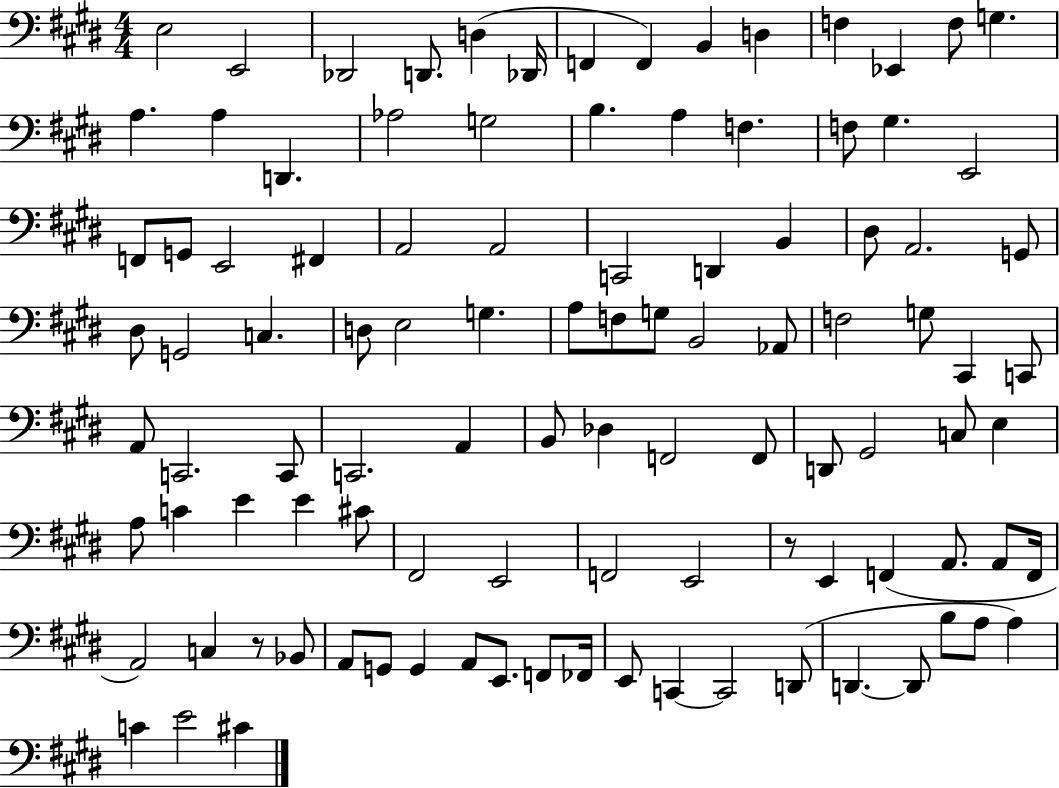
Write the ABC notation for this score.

X:1
T:
M:4/4
L:1/8
K:E clef=bass
E,4 E,,4 | _D,,4 =D,,3/2 (=D,2 _D,,/2 | =F,,2 =F,,2) B,,2 =D,2 | =F,2 _E,,2 =F, =G,3 |
A,3 A,2 =D,,3 | _A,4 =G,4 | B,3 A,2 =F,3 | =F, G,3 E,,4 |
=F,, =G,, E,,4 ^F,,2 | A,,4 A,,4 | =C,,4 =D,,2 B,,2 | D, A,,6 =G,, |
D, =G,,4 =C,3 | =D, E,4 =G,3 | A, =F, =G, B,,4 _A,, | =F,4 =G, C,,2 =C,, |
A,, =C,,6 =C,, | =C,,6 A,,2 | B,, _D,2 =F,,4 =F,, | =D,, G,,4 =C, E,2 |
A, =C2 E2 E2 ^C | F,,4 E,,4 | =F,,4 E,,4 | z E,,2 (=F,,2 A,,3/2 A,, =F,,/2 |
A,,4) =C,2 z _B,, | A,, =G,, =G,,2 A,, E,,3/2 =F,, _F,,/2 | E,, =C,,2- =C,,4 (=D,, | =D,,3- =D,, B, A, A,2) |
=C2 E4 ^C2 |]